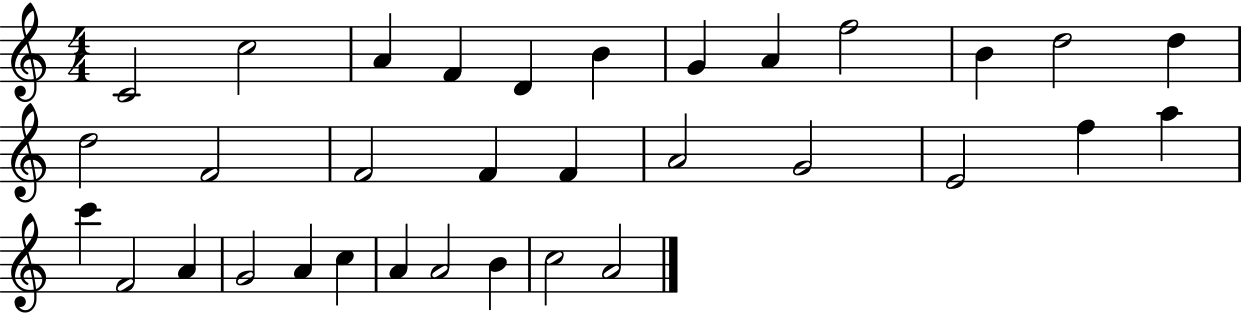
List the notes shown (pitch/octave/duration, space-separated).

C4/h C5/h A4/q F4/q D4/q B4/q G4/q A4/q F5/h B4/q D5/h D5/q D5/h F4/h F4/h F4/q F4/q A4/h G4/h E4/h F5/q A5/q C6/q F4/h A4/q G4/h A4/q C5/q A4/q A4/h B4/q C5/h A4/h